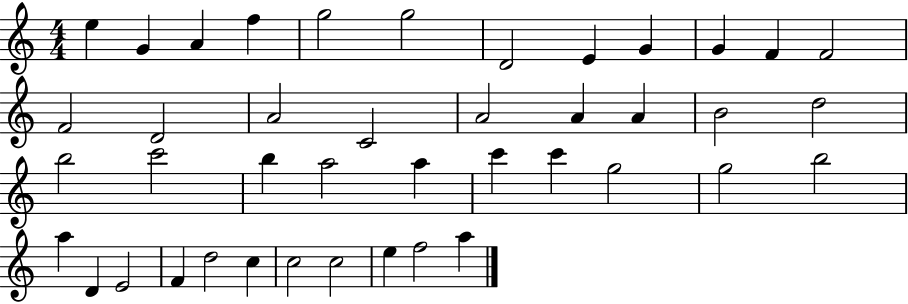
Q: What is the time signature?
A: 4/4